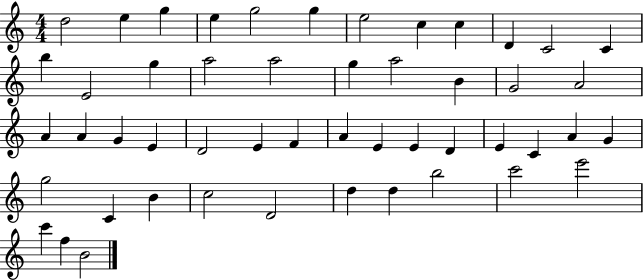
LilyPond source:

{
  \clef treble
  \numericTimeSignature
  \time 4/4
  \key c \major
  d''2 e''4 g''4 | e''4 g''2 g''4 | e''2 c''4 c''4 | d'4 c'2 c'4 | \break b''4 e'2 g''4 | a''2 a''2 | g''4 a''2 b'4 | g'2 a'2 | \break a'4 a'4 g'4 e'4 | d'2 e'4 f'4 | a'4 e'4 e'4 d'4 | e'4 c'4 a'4 g'4 | \break g''2 c'4 b'4 | c''2 d'2 | d''4 d''4 b''2 | c'''2 e'''2 | \break c'''4 f''4 b'2 | \bar "|."
}